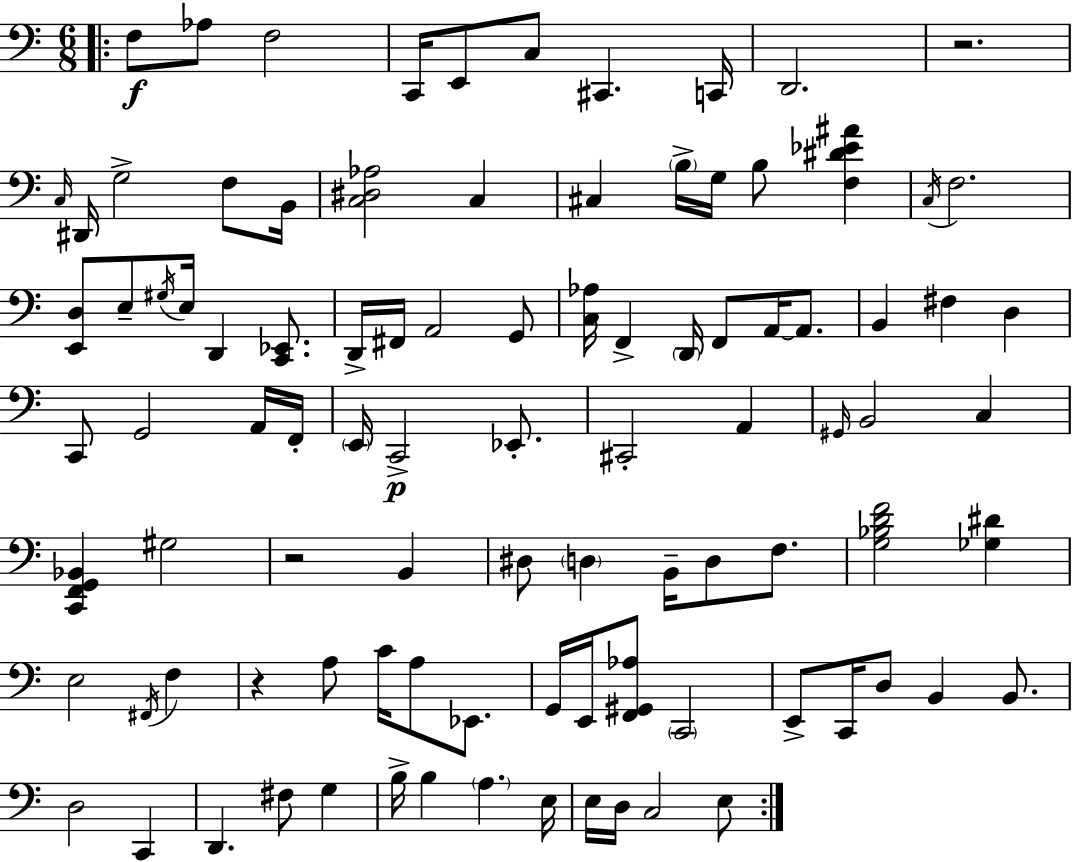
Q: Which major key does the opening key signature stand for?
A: C major